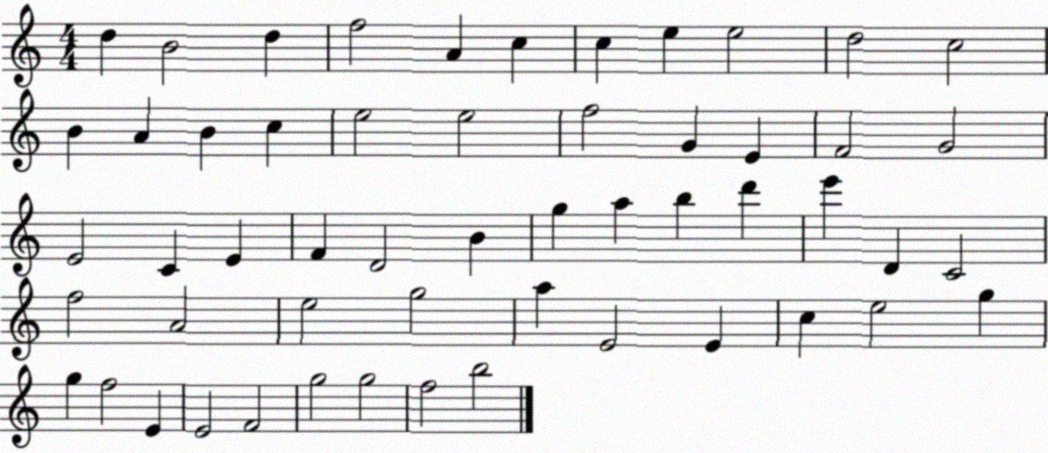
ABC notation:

X:1
T:
M:4/4
L:1/8
K:C
d2 B4 d2 | f4 A2 c2 | c2 e2 e4 | d4 c4 |
B2 A2 B2 c2 | e4 e4 | f4 G2 E2 | F4 G4 |
E4 C2 E2 | F2 D4 B2 | g2 a2 b2 d'2 | e'2 D2 C4 |
f4 A4 | e4 g4 | a2 E4 E2 | c2 e4 g2 |
g2 f4 E2 | E4 F4 | g4 g4 | f4 b4 |]